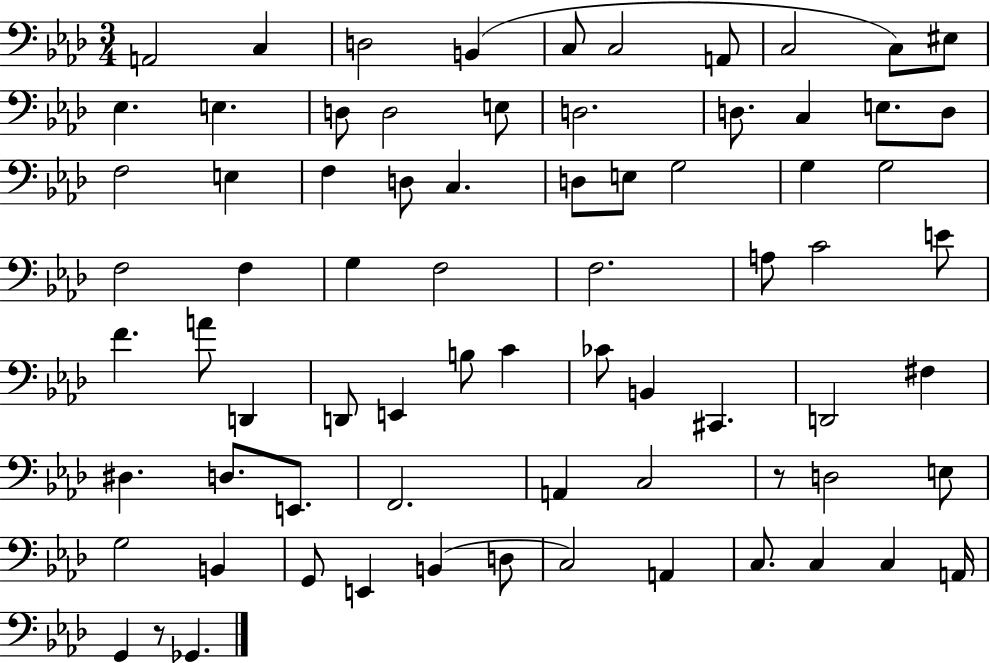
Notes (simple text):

A2/h C3/q D3/h B2/q C3/e C3/h A2/e C3/h C3/e E#3/e Eb3/q. E3/q. D3/e D3/h E3/e D3/h. D3/e. C3/q E3/e. D3/e F3/h E3/q F3/q D3/e C3/q. D3/e E3/e G3/h G3/q G3/h F3/h F3/q G3/q F3/h F3/h. A3/e C4/h E4/e F4/q. A4/e D2/q D2/e E2/q B3/e C4/q Cb4/e B2/q C#2/q. D2/h F#3/q D#3/q. D3/e. E2/e. F2/h. A2/q C3/h R/e D3/h E3/e G3/h B2/q G2/e E2/q B2/q D3/e C3/h A2/q C3/e. C3/q C3/q A2/s G2/q R/e Gb2/q.